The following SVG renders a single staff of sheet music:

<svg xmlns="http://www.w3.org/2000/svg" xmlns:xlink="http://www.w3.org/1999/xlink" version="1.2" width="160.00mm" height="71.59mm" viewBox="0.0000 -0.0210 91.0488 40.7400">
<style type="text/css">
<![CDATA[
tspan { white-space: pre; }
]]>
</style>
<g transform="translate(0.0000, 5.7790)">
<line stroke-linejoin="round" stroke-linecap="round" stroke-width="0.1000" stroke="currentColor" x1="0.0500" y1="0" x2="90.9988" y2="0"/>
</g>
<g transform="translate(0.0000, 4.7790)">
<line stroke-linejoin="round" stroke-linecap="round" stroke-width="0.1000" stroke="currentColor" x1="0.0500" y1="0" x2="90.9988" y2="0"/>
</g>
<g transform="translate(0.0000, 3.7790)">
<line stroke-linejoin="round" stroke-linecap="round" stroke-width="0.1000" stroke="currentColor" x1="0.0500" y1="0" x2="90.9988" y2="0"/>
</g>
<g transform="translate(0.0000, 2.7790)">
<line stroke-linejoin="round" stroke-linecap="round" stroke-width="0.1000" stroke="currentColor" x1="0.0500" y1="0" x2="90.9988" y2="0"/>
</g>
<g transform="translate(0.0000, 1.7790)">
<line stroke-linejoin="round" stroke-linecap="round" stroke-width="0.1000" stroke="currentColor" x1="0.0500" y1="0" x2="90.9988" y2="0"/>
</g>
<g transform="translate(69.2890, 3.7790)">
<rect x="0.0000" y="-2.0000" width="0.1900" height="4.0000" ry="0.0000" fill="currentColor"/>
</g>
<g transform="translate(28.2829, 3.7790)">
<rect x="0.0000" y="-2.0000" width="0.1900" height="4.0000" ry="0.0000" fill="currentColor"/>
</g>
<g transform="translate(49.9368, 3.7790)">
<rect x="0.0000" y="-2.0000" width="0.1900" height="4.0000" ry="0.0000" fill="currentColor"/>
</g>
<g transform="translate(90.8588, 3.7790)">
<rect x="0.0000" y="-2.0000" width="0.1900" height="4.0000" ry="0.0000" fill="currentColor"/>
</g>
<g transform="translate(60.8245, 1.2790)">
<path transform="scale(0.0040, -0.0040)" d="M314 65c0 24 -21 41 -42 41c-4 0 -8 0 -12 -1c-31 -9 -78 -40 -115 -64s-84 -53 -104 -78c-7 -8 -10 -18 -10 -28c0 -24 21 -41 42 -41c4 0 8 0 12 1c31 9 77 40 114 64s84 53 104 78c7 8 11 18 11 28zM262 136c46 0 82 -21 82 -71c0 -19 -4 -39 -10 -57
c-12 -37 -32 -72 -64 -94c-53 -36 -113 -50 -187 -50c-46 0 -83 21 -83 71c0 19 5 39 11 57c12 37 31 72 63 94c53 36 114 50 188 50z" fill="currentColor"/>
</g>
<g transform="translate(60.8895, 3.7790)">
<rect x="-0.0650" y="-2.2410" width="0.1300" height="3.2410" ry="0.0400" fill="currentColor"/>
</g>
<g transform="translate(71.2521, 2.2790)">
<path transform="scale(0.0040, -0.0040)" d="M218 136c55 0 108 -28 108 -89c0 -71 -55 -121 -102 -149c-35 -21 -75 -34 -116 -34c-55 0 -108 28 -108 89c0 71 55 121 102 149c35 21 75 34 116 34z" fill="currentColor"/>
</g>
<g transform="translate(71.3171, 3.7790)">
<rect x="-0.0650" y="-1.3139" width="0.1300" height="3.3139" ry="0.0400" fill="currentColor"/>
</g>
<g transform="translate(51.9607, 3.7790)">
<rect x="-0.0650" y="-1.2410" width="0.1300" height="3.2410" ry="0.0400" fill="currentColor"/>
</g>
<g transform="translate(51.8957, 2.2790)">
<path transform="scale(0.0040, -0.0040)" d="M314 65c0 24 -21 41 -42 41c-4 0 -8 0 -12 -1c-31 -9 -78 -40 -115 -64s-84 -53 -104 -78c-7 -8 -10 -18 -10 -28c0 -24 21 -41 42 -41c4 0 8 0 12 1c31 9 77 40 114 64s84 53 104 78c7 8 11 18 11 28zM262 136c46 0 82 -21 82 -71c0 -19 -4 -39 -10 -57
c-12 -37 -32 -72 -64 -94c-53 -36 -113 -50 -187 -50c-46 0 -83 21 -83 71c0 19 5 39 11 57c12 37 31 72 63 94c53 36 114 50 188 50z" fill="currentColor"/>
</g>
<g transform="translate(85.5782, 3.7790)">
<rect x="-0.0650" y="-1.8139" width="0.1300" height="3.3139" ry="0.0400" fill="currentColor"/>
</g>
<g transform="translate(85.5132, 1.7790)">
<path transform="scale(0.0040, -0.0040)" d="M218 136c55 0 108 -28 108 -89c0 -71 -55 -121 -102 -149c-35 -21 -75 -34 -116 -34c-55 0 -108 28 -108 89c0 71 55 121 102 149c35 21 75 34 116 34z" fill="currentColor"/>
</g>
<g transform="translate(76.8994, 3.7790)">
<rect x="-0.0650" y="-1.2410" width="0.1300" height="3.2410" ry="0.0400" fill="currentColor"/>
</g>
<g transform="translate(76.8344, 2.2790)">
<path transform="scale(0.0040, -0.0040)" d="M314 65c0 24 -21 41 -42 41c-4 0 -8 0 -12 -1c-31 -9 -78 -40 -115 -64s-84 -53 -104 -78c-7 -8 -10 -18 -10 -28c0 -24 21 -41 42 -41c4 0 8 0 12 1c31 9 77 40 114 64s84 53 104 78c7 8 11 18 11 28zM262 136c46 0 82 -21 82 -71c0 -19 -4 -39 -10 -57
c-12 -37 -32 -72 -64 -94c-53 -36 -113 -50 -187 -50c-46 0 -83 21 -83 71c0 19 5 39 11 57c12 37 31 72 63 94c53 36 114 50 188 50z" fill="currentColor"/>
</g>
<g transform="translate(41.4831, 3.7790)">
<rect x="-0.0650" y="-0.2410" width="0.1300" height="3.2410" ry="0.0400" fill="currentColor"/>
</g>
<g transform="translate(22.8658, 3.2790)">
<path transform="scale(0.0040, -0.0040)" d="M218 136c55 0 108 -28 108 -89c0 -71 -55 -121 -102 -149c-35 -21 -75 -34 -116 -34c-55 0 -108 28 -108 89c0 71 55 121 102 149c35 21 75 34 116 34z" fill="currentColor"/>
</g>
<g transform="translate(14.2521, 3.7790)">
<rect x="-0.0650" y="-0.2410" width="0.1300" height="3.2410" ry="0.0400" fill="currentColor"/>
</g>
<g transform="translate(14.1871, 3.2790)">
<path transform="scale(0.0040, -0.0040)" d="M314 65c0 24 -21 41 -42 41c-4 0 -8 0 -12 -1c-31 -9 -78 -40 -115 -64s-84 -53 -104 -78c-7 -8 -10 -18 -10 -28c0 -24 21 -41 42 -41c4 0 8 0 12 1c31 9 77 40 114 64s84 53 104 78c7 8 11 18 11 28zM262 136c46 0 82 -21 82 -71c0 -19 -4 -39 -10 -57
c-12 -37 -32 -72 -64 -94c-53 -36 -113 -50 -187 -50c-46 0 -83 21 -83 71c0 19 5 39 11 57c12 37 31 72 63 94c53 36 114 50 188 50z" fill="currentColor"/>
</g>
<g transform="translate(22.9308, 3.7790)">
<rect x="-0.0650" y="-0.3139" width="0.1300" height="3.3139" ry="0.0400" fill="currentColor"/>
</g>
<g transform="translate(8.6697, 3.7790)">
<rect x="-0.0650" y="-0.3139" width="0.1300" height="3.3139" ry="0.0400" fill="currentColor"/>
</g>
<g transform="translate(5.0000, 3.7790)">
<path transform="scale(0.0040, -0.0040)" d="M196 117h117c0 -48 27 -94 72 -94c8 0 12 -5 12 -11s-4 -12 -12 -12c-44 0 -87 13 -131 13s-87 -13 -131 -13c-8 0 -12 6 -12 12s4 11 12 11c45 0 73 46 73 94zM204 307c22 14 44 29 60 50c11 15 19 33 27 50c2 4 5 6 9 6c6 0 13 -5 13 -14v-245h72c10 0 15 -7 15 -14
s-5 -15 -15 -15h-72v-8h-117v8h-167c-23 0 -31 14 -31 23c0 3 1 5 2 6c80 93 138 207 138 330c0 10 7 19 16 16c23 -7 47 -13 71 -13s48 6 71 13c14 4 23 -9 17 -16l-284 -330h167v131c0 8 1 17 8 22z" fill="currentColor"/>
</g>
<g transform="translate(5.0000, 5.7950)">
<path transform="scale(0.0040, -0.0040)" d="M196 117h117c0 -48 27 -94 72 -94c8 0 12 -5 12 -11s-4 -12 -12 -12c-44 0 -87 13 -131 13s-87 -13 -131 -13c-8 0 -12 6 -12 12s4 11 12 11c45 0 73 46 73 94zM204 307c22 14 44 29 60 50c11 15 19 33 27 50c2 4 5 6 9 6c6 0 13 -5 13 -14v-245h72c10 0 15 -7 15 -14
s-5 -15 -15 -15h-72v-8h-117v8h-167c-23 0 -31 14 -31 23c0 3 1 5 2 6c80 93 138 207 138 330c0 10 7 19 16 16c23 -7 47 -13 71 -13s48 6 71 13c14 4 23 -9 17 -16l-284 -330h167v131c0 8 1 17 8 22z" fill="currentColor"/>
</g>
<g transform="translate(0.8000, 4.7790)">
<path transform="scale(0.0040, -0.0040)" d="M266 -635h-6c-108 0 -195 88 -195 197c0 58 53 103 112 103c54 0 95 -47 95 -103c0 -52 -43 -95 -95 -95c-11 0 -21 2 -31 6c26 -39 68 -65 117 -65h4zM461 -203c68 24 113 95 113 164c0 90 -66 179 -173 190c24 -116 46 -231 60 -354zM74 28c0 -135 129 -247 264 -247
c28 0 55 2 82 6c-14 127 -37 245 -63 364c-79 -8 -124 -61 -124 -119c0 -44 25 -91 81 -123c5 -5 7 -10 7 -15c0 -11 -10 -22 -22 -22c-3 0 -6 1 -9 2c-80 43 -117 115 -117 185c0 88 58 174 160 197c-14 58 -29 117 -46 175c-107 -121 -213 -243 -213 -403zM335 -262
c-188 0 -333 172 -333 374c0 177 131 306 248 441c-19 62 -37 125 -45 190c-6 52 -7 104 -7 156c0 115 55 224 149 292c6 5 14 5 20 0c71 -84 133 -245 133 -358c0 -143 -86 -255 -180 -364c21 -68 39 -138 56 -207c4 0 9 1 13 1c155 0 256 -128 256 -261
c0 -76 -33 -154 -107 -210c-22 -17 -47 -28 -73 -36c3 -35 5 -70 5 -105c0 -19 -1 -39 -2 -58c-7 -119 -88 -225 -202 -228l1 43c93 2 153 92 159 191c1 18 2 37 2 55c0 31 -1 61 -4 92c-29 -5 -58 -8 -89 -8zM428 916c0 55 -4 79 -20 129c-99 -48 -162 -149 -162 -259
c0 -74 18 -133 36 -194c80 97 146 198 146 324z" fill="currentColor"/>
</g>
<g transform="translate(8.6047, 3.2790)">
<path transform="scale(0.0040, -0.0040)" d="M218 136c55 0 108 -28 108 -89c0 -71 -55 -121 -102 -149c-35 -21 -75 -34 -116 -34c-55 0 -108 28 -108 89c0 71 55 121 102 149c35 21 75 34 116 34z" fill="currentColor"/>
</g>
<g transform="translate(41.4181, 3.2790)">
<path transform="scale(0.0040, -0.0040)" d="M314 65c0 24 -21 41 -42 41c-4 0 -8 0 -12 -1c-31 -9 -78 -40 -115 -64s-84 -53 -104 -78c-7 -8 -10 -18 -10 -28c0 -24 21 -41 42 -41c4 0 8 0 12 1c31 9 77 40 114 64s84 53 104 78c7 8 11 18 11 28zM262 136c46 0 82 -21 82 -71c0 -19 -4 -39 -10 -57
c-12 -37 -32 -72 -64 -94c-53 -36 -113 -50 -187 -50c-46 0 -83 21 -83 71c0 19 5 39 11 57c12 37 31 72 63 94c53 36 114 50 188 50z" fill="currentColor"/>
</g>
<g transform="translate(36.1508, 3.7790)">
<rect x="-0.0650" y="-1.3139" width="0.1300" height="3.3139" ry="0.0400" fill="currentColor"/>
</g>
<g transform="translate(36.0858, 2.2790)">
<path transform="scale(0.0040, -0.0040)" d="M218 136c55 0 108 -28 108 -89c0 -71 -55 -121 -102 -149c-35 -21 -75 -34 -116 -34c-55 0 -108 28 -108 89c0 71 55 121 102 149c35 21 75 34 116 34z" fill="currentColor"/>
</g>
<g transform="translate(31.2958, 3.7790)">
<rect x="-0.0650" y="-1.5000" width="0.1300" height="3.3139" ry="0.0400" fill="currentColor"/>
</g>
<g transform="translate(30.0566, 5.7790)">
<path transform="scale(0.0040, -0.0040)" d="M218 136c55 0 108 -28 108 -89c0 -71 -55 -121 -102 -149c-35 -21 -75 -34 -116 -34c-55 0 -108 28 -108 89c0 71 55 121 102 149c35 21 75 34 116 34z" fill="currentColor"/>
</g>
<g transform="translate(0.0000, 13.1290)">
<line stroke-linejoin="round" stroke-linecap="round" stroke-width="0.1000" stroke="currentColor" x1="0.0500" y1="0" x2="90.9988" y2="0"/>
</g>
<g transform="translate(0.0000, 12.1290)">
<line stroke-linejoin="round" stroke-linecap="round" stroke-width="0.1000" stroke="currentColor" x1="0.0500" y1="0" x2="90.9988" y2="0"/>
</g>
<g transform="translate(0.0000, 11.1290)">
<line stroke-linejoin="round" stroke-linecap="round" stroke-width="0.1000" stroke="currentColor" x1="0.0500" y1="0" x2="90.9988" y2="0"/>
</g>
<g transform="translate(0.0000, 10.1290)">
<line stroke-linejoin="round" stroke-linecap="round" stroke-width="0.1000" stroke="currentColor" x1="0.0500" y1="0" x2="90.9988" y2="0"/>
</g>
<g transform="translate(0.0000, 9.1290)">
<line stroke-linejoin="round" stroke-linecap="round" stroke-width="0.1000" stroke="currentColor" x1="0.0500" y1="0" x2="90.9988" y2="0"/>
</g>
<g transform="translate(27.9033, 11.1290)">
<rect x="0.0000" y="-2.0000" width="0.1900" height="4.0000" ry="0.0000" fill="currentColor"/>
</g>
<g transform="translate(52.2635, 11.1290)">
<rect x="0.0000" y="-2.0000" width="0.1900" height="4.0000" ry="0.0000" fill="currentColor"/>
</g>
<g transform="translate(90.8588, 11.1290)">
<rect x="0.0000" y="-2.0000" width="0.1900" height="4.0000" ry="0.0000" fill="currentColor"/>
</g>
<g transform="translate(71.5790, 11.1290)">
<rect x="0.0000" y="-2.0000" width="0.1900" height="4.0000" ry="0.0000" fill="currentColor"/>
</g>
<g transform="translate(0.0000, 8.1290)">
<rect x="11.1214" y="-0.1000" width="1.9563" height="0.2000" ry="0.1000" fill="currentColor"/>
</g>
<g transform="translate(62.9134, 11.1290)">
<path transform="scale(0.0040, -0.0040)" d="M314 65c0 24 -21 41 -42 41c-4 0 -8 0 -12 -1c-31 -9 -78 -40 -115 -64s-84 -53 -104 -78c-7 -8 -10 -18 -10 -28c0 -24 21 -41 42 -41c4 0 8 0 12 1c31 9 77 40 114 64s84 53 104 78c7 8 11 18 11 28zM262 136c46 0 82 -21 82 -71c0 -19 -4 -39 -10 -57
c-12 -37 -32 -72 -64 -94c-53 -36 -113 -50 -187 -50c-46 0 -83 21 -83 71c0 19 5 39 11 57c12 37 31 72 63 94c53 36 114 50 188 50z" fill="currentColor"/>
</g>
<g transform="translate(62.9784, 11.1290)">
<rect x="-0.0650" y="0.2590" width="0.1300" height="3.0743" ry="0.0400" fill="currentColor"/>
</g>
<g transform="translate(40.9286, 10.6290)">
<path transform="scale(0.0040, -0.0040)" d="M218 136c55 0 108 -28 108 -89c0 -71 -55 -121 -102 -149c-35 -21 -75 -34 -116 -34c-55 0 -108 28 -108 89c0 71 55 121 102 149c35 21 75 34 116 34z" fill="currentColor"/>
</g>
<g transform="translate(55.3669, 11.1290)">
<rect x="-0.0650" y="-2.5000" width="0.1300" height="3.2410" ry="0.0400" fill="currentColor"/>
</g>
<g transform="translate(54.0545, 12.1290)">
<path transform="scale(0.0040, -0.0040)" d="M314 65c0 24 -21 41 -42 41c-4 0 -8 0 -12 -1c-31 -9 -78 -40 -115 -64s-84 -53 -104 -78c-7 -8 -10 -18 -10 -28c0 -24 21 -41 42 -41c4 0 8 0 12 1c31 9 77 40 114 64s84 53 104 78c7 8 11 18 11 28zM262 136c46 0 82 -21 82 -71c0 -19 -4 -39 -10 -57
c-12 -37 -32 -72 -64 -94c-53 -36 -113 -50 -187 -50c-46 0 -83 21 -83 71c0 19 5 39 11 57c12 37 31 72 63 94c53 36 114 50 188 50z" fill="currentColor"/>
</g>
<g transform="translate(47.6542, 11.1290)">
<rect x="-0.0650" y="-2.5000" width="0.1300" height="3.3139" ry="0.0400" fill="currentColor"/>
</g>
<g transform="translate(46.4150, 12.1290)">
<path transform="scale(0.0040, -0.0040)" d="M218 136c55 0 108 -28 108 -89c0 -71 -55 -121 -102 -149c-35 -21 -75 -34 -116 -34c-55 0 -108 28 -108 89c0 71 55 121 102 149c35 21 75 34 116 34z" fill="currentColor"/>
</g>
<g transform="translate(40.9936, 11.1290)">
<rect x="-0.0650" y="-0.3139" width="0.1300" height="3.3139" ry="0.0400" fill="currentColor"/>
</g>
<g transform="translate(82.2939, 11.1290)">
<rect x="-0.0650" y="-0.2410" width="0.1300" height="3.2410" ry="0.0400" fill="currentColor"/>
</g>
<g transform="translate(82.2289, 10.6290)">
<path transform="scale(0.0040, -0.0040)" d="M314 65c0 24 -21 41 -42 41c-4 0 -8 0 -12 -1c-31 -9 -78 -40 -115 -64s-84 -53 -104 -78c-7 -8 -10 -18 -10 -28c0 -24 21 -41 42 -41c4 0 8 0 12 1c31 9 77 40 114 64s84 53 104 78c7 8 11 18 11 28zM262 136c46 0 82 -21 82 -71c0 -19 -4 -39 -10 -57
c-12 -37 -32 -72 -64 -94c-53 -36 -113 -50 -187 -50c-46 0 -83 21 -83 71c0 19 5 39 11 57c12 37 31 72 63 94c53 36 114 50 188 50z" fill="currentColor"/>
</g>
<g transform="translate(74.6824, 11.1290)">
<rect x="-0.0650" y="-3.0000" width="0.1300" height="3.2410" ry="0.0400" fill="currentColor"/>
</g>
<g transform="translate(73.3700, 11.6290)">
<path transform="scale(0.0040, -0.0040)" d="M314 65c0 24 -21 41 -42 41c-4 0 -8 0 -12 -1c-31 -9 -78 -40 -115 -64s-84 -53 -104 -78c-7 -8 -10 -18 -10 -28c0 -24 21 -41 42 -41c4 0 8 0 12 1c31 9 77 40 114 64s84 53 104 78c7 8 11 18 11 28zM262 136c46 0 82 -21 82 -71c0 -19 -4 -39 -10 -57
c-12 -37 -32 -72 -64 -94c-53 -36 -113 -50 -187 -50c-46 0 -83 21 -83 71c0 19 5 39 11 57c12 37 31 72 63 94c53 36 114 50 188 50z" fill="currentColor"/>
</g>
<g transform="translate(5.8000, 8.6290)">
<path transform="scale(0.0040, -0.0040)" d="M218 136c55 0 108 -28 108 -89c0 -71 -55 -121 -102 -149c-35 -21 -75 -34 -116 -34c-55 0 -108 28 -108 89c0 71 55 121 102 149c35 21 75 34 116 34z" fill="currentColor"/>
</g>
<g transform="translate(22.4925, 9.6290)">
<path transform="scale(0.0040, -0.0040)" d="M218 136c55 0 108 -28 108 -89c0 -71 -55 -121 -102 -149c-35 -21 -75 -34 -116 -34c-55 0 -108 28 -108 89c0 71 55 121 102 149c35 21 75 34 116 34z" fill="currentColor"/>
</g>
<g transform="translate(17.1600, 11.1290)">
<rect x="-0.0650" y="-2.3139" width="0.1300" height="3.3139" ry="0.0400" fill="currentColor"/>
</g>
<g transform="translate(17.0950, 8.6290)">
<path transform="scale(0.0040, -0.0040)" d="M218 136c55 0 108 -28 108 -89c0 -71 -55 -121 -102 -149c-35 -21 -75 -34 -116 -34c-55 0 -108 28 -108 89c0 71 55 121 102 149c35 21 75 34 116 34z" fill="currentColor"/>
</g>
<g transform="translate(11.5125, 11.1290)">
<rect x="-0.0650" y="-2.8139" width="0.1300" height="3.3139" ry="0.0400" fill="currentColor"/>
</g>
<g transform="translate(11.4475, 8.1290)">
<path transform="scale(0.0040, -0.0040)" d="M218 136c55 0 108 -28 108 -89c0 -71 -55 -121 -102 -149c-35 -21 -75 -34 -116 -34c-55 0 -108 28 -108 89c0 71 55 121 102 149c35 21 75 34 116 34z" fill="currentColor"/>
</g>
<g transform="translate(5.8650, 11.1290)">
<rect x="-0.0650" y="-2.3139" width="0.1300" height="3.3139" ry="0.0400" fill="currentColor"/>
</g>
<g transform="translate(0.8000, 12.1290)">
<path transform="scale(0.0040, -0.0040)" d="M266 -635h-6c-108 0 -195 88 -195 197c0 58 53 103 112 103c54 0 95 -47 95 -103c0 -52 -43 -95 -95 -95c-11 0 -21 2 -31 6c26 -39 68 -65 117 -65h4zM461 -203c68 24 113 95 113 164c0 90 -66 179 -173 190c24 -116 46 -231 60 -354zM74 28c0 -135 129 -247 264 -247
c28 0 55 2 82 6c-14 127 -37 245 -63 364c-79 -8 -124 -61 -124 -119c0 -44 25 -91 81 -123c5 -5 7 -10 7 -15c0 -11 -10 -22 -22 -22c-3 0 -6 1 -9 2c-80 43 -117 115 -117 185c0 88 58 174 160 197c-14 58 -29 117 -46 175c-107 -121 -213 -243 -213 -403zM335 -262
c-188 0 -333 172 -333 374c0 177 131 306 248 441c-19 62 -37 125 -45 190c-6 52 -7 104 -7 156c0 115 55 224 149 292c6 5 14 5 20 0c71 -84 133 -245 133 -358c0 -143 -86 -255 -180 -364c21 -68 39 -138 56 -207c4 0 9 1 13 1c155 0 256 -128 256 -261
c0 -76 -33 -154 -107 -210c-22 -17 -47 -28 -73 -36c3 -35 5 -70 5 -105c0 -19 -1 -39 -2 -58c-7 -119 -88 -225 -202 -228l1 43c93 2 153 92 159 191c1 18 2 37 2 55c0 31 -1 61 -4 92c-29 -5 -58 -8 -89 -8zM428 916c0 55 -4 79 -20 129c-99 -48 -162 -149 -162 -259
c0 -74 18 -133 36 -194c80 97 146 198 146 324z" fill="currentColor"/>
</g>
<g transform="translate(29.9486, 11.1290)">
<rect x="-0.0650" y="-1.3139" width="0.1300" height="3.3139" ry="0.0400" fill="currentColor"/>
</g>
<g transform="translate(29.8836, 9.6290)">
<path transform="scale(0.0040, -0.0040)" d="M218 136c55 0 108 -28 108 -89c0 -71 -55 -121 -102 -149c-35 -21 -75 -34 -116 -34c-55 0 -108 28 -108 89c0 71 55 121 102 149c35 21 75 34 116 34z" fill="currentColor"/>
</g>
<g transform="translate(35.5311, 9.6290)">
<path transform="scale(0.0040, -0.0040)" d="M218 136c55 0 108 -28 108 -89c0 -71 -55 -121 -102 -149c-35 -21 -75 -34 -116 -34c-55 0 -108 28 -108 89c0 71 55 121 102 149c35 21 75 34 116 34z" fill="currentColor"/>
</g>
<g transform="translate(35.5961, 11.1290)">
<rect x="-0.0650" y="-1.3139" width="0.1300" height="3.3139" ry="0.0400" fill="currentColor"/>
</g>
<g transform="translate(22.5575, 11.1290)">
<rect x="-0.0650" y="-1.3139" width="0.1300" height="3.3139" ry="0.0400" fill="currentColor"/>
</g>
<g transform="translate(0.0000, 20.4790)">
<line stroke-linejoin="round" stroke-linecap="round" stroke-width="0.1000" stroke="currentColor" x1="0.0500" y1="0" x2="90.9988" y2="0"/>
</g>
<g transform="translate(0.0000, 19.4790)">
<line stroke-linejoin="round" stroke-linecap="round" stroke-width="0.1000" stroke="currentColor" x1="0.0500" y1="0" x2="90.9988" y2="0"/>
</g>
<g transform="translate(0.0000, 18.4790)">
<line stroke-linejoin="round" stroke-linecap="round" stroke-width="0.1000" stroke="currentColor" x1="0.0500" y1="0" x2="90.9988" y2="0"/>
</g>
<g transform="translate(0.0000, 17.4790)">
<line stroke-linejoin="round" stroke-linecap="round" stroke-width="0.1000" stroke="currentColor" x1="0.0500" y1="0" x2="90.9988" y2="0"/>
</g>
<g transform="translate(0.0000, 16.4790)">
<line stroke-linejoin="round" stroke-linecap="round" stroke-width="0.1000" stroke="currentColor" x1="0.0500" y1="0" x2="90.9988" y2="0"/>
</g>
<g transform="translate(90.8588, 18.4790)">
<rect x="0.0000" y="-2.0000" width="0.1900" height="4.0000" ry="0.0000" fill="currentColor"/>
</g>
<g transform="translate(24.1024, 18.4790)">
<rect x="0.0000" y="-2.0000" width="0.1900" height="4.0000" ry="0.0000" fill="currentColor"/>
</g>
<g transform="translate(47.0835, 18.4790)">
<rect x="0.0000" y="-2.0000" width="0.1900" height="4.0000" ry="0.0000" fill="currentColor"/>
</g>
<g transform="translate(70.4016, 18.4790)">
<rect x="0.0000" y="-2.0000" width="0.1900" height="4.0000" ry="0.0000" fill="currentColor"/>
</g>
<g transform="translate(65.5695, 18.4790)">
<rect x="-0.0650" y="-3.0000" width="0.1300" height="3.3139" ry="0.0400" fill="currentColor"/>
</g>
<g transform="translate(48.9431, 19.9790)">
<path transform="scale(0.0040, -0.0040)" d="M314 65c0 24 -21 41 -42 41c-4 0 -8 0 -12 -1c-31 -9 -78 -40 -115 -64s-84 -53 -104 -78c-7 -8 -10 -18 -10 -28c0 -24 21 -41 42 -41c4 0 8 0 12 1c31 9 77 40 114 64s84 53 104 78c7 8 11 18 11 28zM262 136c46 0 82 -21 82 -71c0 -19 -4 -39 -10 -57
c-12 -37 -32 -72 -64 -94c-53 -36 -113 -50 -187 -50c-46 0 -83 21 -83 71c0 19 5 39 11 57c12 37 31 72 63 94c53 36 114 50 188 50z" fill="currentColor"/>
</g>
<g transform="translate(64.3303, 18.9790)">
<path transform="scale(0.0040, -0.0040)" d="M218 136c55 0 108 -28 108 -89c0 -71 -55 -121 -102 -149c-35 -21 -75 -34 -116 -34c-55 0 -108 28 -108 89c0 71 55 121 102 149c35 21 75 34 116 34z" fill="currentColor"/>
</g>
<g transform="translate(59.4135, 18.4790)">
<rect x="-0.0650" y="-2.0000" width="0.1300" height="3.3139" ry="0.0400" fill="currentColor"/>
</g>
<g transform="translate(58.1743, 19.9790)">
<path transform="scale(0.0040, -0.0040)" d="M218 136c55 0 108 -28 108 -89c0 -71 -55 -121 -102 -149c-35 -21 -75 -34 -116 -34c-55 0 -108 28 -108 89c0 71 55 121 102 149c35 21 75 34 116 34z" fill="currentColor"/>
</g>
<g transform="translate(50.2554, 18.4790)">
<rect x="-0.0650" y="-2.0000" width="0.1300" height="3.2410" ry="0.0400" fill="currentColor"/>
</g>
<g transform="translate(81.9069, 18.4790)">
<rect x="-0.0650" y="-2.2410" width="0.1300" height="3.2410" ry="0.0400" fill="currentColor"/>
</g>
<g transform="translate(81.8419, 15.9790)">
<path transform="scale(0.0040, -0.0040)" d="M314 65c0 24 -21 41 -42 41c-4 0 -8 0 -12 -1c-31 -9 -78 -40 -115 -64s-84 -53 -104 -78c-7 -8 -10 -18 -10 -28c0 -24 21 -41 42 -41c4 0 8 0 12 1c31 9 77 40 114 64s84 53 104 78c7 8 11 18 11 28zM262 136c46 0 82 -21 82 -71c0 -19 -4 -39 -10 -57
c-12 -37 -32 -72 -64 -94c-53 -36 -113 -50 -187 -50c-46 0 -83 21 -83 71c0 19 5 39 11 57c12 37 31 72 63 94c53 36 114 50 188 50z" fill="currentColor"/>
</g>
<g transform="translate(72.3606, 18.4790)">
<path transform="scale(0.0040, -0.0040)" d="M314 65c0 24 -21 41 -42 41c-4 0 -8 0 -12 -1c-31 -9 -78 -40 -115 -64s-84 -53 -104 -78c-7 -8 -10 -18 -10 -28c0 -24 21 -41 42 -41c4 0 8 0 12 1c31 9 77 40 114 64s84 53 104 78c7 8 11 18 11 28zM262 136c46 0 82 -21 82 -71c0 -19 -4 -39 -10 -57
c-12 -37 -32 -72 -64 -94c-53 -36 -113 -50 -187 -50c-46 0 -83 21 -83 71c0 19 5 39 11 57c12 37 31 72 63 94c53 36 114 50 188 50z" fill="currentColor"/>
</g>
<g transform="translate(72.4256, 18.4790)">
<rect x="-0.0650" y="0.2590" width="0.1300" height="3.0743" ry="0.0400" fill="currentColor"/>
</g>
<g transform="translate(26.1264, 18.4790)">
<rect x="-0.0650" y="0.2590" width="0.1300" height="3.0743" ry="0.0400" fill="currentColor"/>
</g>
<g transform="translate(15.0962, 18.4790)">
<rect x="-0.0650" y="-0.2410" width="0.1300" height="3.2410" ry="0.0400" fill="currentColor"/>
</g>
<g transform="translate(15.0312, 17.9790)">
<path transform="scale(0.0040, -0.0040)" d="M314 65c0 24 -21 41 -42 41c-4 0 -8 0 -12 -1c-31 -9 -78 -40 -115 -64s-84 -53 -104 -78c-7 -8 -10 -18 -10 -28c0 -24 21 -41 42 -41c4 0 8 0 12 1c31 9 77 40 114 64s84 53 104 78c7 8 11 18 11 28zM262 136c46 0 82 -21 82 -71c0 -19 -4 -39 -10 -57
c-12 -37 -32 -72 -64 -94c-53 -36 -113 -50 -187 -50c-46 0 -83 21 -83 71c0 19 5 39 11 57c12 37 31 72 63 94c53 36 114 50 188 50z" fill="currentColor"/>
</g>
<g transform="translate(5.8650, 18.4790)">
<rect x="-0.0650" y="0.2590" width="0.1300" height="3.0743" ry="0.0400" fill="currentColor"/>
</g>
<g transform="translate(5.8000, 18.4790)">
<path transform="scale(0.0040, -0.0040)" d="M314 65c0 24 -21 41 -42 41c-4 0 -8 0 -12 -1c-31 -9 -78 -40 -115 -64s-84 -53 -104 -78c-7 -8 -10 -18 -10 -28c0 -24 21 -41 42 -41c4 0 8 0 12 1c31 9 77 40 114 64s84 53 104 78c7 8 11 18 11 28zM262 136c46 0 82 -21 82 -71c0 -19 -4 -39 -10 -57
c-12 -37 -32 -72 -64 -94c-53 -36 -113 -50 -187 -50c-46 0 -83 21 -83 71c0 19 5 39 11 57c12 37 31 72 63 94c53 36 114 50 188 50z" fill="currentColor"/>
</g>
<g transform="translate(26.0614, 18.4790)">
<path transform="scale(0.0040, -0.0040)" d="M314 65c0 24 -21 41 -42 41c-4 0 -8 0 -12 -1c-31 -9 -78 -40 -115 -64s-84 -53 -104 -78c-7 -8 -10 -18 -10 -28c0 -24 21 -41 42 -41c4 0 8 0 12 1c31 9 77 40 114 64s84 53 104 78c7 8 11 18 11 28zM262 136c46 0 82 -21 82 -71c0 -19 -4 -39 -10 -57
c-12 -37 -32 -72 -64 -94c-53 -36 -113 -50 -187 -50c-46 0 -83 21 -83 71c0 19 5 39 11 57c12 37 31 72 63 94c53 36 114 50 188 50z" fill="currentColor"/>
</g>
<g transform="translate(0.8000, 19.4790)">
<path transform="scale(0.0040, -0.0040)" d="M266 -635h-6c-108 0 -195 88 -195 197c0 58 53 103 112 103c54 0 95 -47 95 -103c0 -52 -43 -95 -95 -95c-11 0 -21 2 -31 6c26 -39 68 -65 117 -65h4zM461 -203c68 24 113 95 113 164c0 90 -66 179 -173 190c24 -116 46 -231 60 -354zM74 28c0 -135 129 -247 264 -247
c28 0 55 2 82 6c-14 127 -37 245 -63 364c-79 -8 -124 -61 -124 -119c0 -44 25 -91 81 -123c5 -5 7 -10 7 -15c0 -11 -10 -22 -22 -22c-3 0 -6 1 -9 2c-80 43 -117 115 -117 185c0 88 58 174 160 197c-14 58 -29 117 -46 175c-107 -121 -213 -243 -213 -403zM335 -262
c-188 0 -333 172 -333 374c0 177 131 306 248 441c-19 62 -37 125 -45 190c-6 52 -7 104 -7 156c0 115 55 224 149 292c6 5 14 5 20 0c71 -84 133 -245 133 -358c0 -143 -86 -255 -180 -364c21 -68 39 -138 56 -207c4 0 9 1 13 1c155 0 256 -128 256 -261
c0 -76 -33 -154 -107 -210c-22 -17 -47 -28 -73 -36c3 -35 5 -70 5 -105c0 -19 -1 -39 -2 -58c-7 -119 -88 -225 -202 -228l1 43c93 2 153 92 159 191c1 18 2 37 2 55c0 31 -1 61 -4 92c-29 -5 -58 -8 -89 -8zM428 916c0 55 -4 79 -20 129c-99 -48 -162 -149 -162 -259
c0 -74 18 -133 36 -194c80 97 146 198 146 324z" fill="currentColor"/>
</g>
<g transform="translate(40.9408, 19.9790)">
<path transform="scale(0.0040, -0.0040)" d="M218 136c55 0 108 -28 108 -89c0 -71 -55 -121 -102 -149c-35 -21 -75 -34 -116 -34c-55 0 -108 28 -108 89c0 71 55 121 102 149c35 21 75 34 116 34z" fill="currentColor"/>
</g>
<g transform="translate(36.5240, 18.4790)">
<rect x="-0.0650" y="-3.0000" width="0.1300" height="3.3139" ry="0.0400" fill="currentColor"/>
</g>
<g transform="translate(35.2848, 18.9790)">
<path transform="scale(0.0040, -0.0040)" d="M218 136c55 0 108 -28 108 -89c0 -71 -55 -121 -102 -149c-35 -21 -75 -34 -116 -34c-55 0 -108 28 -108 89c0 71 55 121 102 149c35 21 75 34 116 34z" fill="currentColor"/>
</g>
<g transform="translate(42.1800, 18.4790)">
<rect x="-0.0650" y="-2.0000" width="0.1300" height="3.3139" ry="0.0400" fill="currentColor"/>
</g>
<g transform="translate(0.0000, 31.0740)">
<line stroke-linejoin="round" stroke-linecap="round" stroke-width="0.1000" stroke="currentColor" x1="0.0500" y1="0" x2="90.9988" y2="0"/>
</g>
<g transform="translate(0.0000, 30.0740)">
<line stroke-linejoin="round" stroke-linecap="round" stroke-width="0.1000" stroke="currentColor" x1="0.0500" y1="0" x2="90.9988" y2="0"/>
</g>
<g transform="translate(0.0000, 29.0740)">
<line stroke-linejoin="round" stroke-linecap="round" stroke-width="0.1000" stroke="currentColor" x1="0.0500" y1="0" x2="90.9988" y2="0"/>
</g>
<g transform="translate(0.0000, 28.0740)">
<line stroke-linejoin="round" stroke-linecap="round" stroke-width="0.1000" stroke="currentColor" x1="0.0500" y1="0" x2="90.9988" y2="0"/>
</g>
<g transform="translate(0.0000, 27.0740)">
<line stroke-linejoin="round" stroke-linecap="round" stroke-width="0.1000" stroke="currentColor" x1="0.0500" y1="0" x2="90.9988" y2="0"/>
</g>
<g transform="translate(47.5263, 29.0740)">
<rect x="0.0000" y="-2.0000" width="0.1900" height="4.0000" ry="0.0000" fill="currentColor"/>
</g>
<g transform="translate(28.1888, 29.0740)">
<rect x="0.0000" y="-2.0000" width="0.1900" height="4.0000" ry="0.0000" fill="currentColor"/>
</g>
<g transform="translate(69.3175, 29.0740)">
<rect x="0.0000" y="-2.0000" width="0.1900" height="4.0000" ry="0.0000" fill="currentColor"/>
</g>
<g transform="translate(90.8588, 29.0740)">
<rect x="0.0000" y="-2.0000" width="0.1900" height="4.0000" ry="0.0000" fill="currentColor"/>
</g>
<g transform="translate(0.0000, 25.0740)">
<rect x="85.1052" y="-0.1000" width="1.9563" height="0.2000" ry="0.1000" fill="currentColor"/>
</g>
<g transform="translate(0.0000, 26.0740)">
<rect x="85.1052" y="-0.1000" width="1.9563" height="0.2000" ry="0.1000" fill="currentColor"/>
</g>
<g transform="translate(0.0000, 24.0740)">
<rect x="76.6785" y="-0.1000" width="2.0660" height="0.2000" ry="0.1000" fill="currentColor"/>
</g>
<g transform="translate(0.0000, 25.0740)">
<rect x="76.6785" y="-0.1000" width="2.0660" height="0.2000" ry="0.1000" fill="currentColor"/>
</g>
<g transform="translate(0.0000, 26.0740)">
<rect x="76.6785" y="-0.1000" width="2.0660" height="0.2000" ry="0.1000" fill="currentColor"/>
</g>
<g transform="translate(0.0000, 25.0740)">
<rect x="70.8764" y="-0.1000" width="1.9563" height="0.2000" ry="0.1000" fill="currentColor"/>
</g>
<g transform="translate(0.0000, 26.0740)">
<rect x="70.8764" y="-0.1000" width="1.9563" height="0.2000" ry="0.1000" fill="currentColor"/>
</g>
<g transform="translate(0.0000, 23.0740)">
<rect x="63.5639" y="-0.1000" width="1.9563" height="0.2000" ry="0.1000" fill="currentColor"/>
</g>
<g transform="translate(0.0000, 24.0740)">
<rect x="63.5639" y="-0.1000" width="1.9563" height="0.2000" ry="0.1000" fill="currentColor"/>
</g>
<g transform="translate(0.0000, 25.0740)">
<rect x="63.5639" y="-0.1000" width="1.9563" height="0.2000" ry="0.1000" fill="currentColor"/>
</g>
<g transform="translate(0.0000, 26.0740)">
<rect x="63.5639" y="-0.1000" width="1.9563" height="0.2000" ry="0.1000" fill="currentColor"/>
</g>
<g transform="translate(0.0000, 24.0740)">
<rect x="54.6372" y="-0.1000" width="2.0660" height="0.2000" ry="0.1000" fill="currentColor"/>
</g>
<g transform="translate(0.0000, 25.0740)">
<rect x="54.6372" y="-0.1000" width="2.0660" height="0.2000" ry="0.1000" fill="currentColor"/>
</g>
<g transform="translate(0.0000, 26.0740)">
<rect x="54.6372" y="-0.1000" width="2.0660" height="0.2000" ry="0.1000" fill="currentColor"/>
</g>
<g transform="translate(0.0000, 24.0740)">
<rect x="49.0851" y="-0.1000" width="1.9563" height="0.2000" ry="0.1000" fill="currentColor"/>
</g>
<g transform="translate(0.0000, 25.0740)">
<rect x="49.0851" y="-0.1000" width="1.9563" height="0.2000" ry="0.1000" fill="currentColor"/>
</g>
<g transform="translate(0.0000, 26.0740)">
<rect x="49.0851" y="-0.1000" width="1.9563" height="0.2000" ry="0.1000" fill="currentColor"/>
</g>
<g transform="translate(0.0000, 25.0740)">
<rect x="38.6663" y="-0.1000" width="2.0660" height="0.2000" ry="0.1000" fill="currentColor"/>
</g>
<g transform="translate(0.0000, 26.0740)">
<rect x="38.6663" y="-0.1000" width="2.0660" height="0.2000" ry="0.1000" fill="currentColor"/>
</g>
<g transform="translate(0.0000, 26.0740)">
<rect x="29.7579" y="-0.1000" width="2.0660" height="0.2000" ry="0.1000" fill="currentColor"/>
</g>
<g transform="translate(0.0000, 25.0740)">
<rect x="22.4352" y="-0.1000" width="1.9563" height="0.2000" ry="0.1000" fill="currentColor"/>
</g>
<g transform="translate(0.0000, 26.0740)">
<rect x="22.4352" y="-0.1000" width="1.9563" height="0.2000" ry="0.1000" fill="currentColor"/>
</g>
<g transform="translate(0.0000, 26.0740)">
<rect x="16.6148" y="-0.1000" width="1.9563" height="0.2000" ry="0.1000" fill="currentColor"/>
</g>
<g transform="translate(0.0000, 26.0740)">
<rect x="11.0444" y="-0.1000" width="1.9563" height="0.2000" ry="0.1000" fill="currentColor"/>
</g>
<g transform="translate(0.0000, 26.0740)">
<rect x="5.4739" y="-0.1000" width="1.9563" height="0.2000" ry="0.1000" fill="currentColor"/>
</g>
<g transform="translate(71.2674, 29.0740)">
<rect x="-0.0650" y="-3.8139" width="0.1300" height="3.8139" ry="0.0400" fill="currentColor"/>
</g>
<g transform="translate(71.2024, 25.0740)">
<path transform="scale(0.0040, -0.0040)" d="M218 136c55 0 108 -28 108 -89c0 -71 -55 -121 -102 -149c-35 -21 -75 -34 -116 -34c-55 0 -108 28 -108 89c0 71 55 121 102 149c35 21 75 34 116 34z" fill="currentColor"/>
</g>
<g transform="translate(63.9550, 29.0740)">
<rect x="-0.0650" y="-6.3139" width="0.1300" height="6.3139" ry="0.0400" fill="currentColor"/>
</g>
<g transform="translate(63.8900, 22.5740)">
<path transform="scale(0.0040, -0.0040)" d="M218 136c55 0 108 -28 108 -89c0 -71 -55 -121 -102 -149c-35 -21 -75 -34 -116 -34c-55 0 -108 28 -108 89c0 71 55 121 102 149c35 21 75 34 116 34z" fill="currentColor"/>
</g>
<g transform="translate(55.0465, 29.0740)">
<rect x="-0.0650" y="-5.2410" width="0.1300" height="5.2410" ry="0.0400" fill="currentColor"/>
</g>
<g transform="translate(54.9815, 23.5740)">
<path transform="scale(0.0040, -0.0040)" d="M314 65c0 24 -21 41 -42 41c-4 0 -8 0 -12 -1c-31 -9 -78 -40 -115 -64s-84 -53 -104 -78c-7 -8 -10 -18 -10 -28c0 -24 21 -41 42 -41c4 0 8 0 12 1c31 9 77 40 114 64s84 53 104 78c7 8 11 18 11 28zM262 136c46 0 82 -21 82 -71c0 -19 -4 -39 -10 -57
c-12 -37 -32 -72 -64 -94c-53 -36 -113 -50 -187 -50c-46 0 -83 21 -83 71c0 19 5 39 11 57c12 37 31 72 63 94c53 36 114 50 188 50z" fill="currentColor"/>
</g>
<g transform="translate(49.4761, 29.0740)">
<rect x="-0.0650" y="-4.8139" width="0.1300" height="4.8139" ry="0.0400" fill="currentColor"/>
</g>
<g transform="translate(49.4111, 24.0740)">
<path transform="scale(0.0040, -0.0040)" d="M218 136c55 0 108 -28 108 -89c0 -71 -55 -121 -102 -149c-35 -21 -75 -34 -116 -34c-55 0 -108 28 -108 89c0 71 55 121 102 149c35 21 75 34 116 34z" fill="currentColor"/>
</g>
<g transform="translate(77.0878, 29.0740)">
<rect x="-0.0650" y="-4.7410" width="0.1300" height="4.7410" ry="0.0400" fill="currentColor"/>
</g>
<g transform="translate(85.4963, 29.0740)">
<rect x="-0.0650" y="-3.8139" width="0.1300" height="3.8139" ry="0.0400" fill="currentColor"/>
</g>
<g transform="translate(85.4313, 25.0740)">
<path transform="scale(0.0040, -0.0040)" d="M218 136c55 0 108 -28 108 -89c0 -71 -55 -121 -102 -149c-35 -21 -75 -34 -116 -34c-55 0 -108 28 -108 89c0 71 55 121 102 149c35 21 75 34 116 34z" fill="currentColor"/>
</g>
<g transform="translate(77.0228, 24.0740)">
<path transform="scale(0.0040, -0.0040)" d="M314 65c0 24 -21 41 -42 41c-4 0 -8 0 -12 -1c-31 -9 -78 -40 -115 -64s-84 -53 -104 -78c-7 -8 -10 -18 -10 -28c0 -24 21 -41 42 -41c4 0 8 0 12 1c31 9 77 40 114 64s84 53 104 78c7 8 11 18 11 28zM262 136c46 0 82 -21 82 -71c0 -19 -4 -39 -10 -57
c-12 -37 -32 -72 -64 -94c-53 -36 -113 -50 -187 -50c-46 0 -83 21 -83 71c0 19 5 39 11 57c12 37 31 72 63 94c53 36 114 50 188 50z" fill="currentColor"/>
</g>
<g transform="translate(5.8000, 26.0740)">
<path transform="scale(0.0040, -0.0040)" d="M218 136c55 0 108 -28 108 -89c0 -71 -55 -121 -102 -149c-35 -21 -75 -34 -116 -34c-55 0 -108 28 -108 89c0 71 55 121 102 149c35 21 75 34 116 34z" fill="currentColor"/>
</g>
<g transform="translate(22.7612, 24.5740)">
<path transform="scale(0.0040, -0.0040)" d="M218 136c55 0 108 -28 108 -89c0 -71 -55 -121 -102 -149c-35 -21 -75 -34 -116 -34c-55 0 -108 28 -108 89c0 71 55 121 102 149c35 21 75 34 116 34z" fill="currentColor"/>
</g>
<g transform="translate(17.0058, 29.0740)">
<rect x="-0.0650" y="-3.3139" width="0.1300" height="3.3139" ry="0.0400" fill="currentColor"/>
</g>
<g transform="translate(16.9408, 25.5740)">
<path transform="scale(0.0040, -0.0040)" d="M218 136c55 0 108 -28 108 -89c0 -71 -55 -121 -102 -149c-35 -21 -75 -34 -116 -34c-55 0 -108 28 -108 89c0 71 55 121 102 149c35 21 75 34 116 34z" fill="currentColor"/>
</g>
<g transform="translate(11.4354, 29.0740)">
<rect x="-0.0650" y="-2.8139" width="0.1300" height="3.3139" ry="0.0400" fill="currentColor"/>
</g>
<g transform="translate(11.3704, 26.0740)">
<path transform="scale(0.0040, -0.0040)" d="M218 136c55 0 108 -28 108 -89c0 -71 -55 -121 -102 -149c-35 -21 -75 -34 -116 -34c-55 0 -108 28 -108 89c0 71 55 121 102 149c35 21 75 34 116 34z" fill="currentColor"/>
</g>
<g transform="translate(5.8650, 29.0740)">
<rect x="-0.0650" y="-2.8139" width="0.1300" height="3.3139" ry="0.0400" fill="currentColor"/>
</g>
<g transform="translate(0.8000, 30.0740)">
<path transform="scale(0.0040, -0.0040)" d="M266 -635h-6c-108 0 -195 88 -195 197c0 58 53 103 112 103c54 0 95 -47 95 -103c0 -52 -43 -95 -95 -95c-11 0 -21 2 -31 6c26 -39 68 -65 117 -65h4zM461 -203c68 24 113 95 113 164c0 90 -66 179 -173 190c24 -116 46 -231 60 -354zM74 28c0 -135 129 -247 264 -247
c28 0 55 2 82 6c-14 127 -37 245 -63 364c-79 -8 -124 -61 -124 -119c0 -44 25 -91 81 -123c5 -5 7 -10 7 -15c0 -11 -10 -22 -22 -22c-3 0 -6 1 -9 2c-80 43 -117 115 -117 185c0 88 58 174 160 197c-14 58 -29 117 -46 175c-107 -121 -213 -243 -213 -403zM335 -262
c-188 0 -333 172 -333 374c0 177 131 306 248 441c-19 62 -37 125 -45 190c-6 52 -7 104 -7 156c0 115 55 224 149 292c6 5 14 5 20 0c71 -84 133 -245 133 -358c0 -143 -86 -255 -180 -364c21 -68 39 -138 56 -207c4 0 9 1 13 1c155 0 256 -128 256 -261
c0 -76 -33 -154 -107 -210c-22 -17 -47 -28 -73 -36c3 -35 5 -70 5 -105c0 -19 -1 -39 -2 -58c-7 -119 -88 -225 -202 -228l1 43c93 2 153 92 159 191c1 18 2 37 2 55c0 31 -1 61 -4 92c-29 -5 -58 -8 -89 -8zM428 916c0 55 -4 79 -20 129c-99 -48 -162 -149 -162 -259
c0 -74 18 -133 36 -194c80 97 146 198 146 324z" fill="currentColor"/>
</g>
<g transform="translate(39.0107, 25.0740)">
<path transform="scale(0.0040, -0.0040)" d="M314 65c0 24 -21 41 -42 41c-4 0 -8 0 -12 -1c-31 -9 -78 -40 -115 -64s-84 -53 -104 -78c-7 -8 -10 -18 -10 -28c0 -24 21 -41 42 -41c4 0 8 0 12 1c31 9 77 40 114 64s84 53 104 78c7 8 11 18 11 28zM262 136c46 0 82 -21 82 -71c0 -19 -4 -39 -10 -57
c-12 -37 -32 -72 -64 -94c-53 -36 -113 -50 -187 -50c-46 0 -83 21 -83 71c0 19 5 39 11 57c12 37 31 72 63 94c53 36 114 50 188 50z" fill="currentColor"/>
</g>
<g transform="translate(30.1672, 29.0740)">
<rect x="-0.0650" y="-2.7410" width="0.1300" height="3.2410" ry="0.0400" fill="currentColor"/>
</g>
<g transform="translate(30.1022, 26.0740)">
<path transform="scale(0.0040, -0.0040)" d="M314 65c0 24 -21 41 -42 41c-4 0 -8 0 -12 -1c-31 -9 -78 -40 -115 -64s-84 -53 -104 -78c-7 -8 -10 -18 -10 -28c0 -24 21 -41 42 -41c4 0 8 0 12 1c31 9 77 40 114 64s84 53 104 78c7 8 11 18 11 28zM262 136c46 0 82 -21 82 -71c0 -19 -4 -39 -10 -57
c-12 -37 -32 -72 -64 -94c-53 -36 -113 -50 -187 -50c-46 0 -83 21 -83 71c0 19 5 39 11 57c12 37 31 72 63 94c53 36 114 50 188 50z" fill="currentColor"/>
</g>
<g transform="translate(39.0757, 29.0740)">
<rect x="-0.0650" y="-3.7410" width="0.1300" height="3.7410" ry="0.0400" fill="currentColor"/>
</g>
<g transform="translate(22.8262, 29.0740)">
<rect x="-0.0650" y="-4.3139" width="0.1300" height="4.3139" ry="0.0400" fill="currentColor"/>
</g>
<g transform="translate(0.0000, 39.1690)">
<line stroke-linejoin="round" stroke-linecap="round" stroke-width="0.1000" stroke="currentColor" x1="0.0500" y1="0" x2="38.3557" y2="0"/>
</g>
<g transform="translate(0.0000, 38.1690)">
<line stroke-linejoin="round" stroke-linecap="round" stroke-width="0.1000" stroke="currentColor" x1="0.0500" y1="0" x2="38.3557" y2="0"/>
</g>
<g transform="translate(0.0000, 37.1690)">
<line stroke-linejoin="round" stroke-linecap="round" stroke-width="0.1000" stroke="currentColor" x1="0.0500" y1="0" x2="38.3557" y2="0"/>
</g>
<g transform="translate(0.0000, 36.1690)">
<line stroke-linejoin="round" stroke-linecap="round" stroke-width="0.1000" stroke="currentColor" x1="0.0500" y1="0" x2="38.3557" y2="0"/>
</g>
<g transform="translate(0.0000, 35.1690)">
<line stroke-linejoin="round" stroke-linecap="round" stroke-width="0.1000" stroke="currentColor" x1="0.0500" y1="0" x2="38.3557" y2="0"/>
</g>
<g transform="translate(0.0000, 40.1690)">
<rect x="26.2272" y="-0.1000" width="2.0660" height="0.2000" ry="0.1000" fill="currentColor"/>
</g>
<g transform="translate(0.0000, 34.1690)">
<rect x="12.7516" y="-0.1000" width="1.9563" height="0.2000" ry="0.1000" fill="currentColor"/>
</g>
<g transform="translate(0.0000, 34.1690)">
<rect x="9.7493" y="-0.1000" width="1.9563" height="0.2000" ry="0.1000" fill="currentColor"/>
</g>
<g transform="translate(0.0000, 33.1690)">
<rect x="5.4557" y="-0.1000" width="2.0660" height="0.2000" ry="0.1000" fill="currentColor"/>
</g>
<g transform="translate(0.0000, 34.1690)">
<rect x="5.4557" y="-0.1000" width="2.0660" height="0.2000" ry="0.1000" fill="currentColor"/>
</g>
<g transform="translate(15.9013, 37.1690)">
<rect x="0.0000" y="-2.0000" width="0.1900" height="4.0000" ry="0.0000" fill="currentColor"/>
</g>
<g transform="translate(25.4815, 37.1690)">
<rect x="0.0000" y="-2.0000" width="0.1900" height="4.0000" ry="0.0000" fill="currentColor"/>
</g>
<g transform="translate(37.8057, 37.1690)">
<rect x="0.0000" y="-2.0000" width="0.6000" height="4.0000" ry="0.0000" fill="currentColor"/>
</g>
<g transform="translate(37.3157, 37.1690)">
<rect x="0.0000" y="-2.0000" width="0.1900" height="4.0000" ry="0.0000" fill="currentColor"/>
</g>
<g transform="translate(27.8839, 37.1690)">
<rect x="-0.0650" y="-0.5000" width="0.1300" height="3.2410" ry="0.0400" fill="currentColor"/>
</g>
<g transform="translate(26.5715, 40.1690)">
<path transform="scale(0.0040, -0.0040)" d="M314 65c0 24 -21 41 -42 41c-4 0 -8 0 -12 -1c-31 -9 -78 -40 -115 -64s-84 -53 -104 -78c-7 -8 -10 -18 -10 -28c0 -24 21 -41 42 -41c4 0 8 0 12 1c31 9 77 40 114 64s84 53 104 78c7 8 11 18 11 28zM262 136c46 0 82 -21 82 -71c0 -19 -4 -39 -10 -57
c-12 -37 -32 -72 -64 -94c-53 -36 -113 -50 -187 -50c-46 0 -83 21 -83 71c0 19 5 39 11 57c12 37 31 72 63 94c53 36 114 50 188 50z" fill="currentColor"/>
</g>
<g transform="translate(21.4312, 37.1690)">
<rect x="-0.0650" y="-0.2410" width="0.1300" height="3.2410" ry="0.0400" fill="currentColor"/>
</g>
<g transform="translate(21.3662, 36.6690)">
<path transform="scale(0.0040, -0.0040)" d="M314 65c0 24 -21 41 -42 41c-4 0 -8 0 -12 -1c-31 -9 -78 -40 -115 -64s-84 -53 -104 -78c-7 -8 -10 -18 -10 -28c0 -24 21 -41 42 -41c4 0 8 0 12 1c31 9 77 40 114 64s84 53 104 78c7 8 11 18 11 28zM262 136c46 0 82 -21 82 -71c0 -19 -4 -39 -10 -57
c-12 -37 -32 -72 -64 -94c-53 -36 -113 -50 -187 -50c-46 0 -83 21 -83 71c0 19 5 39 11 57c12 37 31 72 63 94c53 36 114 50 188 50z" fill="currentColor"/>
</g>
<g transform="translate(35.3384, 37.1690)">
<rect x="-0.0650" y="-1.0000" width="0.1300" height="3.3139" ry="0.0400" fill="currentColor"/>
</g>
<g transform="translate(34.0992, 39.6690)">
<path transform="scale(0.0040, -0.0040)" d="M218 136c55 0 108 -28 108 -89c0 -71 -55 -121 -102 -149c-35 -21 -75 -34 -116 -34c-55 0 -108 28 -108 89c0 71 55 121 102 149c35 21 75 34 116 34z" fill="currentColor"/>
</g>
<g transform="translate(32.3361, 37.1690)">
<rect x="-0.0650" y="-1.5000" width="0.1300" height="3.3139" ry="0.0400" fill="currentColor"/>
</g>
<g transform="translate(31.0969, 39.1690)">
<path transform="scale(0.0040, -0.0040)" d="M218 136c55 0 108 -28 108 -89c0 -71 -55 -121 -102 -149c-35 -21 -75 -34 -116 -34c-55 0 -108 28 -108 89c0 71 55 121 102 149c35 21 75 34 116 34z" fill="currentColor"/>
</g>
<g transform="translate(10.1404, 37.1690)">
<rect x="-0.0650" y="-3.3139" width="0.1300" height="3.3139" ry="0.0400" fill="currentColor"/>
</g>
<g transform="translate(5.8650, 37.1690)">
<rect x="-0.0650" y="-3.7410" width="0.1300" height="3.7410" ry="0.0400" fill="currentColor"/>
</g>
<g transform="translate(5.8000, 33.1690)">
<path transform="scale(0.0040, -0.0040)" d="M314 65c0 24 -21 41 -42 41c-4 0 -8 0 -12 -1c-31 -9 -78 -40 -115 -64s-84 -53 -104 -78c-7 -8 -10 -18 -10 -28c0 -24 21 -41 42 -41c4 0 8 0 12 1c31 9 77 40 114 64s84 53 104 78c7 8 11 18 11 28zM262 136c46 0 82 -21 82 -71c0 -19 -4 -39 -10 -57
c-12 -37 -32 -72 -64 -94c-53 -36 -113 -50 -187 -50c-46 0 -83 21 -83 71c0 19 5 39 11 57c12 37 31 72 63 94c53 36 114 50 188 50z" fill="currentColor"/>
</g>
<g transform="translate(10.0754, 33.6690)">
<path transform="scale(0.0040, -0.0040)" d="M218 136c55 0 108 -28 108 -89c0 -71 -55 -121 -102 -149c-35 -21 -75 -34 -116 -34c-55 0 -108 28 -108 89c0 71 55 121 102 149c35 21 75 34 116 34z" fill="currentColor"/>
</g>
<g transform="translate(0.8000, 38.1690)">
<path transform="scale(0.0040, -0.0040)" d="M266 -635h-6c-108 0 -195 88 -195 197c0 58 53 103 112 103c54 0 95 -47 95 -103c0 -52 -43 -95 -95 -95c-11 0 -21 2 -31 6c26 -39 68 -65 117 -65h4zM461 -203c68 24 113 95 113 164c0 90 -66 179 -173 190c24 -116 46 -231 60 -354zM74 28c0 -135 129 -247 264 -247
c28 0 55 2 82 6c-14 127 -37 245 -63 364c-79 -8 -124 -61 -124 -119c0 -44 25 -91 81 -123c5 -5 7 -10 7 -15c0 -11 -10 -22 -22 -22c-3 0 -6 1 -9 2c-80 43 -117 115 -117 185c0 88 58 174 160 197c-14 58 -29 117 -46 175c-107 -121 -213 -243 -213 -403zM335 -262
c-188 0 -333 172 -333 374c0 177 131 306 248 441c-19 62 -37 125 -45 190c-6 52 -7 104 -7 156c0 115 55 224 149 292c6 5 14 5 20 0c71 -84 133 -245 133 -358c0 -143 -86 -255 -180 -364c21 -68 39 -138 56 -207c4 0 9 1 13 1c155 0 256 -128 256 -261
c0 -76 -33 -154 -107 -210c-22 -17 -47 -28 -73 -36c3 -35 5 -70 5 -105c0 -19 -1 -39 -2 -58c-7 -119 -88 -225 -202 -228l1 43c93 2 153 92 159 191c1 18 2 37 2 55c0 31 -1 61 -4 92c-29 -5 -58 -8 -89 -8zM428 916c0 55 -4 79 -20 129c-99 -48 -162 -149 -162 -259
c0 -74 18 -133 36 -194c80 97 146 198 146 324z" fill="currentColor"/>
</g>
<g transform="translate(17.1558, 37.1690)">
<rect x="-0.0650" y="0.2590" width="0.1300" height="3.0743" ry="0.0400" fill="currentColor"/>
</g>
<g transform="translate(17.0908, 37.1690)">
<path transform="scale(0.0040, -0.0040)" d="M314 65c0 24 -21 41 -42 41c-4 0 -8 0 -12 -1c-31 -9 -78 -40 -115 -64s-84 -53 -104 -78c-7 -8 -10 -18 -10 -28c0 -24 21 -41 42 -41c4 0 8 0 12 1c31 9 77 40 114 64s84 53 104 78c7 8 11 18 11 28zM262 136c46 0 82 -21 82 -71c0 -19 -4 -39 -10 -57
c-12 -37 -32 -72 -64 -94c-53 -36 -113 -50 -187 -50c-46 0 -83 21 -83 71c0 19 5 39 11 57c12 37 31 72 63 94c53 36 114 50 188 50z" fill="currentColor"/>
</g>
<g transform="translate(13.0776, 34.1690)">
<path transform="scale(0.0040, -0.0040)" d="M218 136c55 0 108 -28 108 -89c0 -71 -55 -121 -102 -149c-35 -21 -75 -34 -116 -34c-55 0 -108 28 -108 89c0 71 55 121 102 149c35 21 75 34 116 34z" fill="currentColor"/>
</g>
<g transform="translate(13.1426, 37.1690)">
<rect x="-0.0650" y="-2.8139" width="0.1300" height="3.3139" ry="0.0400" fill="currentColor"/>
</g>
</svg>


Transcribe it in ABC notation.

X:1
T:
M:4/4
L:1/8
K:C
c2 c4 c2 | E2 e2 c4 | e4 g4 | e2 e4 f2 |
g2 a2 g2 e2 | e2 e2 c2 G2 | G4 B4 | A4 c4 |
B4 c4 | B4 A2 F2 | F4 F2 A2 | B4 g4 |
a2 a2 b2 d'2 | a4 c'4 | e'2 f'4 a'2 | c'2 e'4 c'2 |
c'4 b2 a2 | B4 c4 | C4 E2 D2 |]